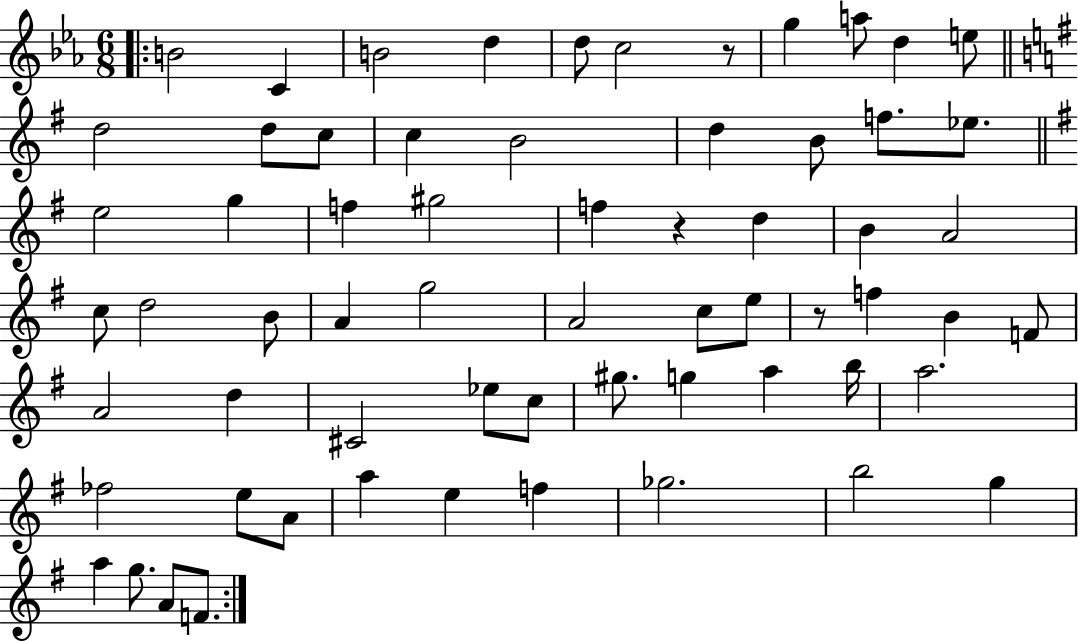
B4/h C4/q B4/h D5/q D5/e C5/h R/e G5/q A5/e D5/q E5/e D5/h D5/e C5/e C5/q B4/h D5/q B4/e F5/e. Eb5/e. E5/h G5/q F5/q G#5/h F5/q R/q D5/q B4/q A4/h C5/e D5/h B4/e A4/q G5/h A4/h C5/e E5/e R/e F5/q B4/q F4/e A4/h D5/q C#4/h Eb5/e C5/e G#5/e. G5/q A5/q B5/s A5/h. Fb5/h E5/e A4/e A5/q E5/q F5/q Gb5/h. B5/h G5/q A5/q G5/e. A4/e F4/e.